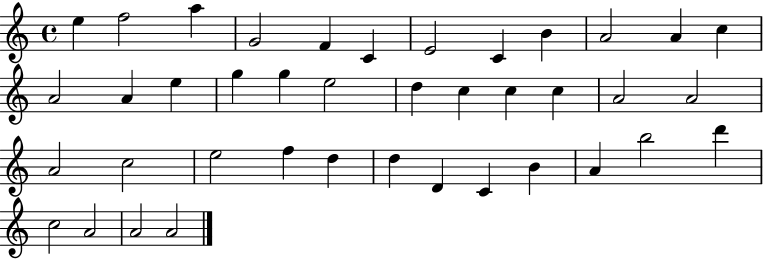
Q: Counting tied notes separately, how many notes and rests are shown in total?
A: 40